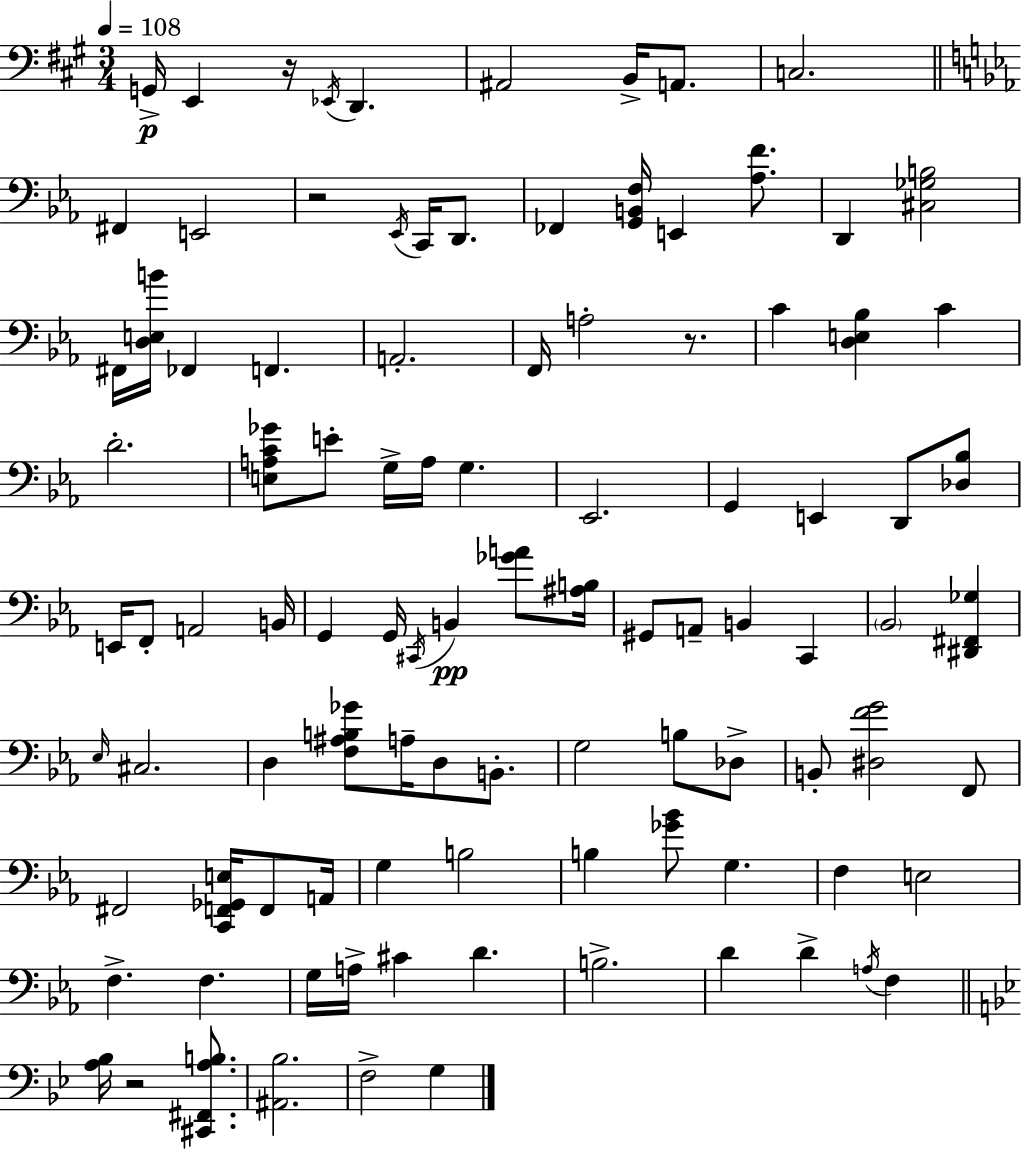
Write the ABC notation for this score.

X:1
T:
M:3/4
L:1/8
Q:1/4=108
K:A clef=bass
!p!!accent!=G,,/2 E,,2 z/2 {/_E,,/2} D,,3 | ^A,,4 !accent!B,,/2 =A,,3/2 | =C,6 ||
K:Eb clef=bass
^F,,2 =E,,4 | z4 {/E,,/2} C,,/2 D,,3/2 | _F,,2 [G,,=B,,=F,]/2 =E,,2 [A,=F]3/2 | D,,2 [^C,_G,=B,]4 |
^F,,/2 [D,=E,=B]/2 _F,,2 =F,,3 | .=A,,6 | F,,/2 .=A,4 z3/2 | C2 [D,=E,B,]2 C2 |
.D6 | [=E,=A,C_G] .=E !accent!=G,/2 =A,/2 =G,3 | E,,6 | G,,2 =E,,2 D,, [_D,B,] |
=E,,/2 .F,, =A,,4 =B,,/2 | G,,2 G,,/2 {/^C,,/2} !pp!=B,,2 [_G=A] [^A,=B,]/2 | ^G,, !tenuto!=A,, =B,,2 C,,2 | B,,4 [^D,,^F,,_G,]2 |
{E,/2} ^C,6 | D,2 [F,^A,=B,_G] !tenuto!=A,/2 D, .=B,,3/2 | G,4 =B, !accent!_D, | .=B,, [^D,FG]4 F,, |
^F,,4 [C,,=F,,_G,,=E,]/2 =F,, =A,,/2 | G,2 =B,4 | =B,2 [_G_B] =G,3 | F,2 =E,4 |
!accent!F,3 F,3 | G,/2 !accent!=A,/2 ^C2 D3 | !accent!=B,6 | D2 !accent!D2 {/=A,/2} F,2 ||
K:Bb clef=bass
[A,B,]/2 z4 [^C,,^F,,A,=B,]3/2 | [^A,,B,]6 | !accent!F,4 G,2 |]